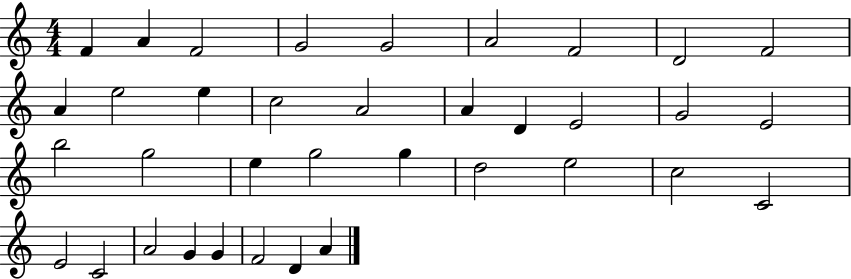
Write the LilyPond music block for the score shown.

{
  \clef treble
  \numericTimeSignature
  \time 4/4
  \key c \major
  f'4 a'4 f'2 | g'2 g'2 | a'2 f'2 | d'2 f'2 | \break a'4 e''2 e''4 | c''2 a'2 | a'4 d'4 e'2 | g'2 e'2 | \break b''2 g''2 | e''4 g''2 g''4 | d''2 e''2 | c''2 c'2 | \break e'2 c'2 | a'2 g'4 g'4 | f'2 d'4 a'4 | \bar "|."
}